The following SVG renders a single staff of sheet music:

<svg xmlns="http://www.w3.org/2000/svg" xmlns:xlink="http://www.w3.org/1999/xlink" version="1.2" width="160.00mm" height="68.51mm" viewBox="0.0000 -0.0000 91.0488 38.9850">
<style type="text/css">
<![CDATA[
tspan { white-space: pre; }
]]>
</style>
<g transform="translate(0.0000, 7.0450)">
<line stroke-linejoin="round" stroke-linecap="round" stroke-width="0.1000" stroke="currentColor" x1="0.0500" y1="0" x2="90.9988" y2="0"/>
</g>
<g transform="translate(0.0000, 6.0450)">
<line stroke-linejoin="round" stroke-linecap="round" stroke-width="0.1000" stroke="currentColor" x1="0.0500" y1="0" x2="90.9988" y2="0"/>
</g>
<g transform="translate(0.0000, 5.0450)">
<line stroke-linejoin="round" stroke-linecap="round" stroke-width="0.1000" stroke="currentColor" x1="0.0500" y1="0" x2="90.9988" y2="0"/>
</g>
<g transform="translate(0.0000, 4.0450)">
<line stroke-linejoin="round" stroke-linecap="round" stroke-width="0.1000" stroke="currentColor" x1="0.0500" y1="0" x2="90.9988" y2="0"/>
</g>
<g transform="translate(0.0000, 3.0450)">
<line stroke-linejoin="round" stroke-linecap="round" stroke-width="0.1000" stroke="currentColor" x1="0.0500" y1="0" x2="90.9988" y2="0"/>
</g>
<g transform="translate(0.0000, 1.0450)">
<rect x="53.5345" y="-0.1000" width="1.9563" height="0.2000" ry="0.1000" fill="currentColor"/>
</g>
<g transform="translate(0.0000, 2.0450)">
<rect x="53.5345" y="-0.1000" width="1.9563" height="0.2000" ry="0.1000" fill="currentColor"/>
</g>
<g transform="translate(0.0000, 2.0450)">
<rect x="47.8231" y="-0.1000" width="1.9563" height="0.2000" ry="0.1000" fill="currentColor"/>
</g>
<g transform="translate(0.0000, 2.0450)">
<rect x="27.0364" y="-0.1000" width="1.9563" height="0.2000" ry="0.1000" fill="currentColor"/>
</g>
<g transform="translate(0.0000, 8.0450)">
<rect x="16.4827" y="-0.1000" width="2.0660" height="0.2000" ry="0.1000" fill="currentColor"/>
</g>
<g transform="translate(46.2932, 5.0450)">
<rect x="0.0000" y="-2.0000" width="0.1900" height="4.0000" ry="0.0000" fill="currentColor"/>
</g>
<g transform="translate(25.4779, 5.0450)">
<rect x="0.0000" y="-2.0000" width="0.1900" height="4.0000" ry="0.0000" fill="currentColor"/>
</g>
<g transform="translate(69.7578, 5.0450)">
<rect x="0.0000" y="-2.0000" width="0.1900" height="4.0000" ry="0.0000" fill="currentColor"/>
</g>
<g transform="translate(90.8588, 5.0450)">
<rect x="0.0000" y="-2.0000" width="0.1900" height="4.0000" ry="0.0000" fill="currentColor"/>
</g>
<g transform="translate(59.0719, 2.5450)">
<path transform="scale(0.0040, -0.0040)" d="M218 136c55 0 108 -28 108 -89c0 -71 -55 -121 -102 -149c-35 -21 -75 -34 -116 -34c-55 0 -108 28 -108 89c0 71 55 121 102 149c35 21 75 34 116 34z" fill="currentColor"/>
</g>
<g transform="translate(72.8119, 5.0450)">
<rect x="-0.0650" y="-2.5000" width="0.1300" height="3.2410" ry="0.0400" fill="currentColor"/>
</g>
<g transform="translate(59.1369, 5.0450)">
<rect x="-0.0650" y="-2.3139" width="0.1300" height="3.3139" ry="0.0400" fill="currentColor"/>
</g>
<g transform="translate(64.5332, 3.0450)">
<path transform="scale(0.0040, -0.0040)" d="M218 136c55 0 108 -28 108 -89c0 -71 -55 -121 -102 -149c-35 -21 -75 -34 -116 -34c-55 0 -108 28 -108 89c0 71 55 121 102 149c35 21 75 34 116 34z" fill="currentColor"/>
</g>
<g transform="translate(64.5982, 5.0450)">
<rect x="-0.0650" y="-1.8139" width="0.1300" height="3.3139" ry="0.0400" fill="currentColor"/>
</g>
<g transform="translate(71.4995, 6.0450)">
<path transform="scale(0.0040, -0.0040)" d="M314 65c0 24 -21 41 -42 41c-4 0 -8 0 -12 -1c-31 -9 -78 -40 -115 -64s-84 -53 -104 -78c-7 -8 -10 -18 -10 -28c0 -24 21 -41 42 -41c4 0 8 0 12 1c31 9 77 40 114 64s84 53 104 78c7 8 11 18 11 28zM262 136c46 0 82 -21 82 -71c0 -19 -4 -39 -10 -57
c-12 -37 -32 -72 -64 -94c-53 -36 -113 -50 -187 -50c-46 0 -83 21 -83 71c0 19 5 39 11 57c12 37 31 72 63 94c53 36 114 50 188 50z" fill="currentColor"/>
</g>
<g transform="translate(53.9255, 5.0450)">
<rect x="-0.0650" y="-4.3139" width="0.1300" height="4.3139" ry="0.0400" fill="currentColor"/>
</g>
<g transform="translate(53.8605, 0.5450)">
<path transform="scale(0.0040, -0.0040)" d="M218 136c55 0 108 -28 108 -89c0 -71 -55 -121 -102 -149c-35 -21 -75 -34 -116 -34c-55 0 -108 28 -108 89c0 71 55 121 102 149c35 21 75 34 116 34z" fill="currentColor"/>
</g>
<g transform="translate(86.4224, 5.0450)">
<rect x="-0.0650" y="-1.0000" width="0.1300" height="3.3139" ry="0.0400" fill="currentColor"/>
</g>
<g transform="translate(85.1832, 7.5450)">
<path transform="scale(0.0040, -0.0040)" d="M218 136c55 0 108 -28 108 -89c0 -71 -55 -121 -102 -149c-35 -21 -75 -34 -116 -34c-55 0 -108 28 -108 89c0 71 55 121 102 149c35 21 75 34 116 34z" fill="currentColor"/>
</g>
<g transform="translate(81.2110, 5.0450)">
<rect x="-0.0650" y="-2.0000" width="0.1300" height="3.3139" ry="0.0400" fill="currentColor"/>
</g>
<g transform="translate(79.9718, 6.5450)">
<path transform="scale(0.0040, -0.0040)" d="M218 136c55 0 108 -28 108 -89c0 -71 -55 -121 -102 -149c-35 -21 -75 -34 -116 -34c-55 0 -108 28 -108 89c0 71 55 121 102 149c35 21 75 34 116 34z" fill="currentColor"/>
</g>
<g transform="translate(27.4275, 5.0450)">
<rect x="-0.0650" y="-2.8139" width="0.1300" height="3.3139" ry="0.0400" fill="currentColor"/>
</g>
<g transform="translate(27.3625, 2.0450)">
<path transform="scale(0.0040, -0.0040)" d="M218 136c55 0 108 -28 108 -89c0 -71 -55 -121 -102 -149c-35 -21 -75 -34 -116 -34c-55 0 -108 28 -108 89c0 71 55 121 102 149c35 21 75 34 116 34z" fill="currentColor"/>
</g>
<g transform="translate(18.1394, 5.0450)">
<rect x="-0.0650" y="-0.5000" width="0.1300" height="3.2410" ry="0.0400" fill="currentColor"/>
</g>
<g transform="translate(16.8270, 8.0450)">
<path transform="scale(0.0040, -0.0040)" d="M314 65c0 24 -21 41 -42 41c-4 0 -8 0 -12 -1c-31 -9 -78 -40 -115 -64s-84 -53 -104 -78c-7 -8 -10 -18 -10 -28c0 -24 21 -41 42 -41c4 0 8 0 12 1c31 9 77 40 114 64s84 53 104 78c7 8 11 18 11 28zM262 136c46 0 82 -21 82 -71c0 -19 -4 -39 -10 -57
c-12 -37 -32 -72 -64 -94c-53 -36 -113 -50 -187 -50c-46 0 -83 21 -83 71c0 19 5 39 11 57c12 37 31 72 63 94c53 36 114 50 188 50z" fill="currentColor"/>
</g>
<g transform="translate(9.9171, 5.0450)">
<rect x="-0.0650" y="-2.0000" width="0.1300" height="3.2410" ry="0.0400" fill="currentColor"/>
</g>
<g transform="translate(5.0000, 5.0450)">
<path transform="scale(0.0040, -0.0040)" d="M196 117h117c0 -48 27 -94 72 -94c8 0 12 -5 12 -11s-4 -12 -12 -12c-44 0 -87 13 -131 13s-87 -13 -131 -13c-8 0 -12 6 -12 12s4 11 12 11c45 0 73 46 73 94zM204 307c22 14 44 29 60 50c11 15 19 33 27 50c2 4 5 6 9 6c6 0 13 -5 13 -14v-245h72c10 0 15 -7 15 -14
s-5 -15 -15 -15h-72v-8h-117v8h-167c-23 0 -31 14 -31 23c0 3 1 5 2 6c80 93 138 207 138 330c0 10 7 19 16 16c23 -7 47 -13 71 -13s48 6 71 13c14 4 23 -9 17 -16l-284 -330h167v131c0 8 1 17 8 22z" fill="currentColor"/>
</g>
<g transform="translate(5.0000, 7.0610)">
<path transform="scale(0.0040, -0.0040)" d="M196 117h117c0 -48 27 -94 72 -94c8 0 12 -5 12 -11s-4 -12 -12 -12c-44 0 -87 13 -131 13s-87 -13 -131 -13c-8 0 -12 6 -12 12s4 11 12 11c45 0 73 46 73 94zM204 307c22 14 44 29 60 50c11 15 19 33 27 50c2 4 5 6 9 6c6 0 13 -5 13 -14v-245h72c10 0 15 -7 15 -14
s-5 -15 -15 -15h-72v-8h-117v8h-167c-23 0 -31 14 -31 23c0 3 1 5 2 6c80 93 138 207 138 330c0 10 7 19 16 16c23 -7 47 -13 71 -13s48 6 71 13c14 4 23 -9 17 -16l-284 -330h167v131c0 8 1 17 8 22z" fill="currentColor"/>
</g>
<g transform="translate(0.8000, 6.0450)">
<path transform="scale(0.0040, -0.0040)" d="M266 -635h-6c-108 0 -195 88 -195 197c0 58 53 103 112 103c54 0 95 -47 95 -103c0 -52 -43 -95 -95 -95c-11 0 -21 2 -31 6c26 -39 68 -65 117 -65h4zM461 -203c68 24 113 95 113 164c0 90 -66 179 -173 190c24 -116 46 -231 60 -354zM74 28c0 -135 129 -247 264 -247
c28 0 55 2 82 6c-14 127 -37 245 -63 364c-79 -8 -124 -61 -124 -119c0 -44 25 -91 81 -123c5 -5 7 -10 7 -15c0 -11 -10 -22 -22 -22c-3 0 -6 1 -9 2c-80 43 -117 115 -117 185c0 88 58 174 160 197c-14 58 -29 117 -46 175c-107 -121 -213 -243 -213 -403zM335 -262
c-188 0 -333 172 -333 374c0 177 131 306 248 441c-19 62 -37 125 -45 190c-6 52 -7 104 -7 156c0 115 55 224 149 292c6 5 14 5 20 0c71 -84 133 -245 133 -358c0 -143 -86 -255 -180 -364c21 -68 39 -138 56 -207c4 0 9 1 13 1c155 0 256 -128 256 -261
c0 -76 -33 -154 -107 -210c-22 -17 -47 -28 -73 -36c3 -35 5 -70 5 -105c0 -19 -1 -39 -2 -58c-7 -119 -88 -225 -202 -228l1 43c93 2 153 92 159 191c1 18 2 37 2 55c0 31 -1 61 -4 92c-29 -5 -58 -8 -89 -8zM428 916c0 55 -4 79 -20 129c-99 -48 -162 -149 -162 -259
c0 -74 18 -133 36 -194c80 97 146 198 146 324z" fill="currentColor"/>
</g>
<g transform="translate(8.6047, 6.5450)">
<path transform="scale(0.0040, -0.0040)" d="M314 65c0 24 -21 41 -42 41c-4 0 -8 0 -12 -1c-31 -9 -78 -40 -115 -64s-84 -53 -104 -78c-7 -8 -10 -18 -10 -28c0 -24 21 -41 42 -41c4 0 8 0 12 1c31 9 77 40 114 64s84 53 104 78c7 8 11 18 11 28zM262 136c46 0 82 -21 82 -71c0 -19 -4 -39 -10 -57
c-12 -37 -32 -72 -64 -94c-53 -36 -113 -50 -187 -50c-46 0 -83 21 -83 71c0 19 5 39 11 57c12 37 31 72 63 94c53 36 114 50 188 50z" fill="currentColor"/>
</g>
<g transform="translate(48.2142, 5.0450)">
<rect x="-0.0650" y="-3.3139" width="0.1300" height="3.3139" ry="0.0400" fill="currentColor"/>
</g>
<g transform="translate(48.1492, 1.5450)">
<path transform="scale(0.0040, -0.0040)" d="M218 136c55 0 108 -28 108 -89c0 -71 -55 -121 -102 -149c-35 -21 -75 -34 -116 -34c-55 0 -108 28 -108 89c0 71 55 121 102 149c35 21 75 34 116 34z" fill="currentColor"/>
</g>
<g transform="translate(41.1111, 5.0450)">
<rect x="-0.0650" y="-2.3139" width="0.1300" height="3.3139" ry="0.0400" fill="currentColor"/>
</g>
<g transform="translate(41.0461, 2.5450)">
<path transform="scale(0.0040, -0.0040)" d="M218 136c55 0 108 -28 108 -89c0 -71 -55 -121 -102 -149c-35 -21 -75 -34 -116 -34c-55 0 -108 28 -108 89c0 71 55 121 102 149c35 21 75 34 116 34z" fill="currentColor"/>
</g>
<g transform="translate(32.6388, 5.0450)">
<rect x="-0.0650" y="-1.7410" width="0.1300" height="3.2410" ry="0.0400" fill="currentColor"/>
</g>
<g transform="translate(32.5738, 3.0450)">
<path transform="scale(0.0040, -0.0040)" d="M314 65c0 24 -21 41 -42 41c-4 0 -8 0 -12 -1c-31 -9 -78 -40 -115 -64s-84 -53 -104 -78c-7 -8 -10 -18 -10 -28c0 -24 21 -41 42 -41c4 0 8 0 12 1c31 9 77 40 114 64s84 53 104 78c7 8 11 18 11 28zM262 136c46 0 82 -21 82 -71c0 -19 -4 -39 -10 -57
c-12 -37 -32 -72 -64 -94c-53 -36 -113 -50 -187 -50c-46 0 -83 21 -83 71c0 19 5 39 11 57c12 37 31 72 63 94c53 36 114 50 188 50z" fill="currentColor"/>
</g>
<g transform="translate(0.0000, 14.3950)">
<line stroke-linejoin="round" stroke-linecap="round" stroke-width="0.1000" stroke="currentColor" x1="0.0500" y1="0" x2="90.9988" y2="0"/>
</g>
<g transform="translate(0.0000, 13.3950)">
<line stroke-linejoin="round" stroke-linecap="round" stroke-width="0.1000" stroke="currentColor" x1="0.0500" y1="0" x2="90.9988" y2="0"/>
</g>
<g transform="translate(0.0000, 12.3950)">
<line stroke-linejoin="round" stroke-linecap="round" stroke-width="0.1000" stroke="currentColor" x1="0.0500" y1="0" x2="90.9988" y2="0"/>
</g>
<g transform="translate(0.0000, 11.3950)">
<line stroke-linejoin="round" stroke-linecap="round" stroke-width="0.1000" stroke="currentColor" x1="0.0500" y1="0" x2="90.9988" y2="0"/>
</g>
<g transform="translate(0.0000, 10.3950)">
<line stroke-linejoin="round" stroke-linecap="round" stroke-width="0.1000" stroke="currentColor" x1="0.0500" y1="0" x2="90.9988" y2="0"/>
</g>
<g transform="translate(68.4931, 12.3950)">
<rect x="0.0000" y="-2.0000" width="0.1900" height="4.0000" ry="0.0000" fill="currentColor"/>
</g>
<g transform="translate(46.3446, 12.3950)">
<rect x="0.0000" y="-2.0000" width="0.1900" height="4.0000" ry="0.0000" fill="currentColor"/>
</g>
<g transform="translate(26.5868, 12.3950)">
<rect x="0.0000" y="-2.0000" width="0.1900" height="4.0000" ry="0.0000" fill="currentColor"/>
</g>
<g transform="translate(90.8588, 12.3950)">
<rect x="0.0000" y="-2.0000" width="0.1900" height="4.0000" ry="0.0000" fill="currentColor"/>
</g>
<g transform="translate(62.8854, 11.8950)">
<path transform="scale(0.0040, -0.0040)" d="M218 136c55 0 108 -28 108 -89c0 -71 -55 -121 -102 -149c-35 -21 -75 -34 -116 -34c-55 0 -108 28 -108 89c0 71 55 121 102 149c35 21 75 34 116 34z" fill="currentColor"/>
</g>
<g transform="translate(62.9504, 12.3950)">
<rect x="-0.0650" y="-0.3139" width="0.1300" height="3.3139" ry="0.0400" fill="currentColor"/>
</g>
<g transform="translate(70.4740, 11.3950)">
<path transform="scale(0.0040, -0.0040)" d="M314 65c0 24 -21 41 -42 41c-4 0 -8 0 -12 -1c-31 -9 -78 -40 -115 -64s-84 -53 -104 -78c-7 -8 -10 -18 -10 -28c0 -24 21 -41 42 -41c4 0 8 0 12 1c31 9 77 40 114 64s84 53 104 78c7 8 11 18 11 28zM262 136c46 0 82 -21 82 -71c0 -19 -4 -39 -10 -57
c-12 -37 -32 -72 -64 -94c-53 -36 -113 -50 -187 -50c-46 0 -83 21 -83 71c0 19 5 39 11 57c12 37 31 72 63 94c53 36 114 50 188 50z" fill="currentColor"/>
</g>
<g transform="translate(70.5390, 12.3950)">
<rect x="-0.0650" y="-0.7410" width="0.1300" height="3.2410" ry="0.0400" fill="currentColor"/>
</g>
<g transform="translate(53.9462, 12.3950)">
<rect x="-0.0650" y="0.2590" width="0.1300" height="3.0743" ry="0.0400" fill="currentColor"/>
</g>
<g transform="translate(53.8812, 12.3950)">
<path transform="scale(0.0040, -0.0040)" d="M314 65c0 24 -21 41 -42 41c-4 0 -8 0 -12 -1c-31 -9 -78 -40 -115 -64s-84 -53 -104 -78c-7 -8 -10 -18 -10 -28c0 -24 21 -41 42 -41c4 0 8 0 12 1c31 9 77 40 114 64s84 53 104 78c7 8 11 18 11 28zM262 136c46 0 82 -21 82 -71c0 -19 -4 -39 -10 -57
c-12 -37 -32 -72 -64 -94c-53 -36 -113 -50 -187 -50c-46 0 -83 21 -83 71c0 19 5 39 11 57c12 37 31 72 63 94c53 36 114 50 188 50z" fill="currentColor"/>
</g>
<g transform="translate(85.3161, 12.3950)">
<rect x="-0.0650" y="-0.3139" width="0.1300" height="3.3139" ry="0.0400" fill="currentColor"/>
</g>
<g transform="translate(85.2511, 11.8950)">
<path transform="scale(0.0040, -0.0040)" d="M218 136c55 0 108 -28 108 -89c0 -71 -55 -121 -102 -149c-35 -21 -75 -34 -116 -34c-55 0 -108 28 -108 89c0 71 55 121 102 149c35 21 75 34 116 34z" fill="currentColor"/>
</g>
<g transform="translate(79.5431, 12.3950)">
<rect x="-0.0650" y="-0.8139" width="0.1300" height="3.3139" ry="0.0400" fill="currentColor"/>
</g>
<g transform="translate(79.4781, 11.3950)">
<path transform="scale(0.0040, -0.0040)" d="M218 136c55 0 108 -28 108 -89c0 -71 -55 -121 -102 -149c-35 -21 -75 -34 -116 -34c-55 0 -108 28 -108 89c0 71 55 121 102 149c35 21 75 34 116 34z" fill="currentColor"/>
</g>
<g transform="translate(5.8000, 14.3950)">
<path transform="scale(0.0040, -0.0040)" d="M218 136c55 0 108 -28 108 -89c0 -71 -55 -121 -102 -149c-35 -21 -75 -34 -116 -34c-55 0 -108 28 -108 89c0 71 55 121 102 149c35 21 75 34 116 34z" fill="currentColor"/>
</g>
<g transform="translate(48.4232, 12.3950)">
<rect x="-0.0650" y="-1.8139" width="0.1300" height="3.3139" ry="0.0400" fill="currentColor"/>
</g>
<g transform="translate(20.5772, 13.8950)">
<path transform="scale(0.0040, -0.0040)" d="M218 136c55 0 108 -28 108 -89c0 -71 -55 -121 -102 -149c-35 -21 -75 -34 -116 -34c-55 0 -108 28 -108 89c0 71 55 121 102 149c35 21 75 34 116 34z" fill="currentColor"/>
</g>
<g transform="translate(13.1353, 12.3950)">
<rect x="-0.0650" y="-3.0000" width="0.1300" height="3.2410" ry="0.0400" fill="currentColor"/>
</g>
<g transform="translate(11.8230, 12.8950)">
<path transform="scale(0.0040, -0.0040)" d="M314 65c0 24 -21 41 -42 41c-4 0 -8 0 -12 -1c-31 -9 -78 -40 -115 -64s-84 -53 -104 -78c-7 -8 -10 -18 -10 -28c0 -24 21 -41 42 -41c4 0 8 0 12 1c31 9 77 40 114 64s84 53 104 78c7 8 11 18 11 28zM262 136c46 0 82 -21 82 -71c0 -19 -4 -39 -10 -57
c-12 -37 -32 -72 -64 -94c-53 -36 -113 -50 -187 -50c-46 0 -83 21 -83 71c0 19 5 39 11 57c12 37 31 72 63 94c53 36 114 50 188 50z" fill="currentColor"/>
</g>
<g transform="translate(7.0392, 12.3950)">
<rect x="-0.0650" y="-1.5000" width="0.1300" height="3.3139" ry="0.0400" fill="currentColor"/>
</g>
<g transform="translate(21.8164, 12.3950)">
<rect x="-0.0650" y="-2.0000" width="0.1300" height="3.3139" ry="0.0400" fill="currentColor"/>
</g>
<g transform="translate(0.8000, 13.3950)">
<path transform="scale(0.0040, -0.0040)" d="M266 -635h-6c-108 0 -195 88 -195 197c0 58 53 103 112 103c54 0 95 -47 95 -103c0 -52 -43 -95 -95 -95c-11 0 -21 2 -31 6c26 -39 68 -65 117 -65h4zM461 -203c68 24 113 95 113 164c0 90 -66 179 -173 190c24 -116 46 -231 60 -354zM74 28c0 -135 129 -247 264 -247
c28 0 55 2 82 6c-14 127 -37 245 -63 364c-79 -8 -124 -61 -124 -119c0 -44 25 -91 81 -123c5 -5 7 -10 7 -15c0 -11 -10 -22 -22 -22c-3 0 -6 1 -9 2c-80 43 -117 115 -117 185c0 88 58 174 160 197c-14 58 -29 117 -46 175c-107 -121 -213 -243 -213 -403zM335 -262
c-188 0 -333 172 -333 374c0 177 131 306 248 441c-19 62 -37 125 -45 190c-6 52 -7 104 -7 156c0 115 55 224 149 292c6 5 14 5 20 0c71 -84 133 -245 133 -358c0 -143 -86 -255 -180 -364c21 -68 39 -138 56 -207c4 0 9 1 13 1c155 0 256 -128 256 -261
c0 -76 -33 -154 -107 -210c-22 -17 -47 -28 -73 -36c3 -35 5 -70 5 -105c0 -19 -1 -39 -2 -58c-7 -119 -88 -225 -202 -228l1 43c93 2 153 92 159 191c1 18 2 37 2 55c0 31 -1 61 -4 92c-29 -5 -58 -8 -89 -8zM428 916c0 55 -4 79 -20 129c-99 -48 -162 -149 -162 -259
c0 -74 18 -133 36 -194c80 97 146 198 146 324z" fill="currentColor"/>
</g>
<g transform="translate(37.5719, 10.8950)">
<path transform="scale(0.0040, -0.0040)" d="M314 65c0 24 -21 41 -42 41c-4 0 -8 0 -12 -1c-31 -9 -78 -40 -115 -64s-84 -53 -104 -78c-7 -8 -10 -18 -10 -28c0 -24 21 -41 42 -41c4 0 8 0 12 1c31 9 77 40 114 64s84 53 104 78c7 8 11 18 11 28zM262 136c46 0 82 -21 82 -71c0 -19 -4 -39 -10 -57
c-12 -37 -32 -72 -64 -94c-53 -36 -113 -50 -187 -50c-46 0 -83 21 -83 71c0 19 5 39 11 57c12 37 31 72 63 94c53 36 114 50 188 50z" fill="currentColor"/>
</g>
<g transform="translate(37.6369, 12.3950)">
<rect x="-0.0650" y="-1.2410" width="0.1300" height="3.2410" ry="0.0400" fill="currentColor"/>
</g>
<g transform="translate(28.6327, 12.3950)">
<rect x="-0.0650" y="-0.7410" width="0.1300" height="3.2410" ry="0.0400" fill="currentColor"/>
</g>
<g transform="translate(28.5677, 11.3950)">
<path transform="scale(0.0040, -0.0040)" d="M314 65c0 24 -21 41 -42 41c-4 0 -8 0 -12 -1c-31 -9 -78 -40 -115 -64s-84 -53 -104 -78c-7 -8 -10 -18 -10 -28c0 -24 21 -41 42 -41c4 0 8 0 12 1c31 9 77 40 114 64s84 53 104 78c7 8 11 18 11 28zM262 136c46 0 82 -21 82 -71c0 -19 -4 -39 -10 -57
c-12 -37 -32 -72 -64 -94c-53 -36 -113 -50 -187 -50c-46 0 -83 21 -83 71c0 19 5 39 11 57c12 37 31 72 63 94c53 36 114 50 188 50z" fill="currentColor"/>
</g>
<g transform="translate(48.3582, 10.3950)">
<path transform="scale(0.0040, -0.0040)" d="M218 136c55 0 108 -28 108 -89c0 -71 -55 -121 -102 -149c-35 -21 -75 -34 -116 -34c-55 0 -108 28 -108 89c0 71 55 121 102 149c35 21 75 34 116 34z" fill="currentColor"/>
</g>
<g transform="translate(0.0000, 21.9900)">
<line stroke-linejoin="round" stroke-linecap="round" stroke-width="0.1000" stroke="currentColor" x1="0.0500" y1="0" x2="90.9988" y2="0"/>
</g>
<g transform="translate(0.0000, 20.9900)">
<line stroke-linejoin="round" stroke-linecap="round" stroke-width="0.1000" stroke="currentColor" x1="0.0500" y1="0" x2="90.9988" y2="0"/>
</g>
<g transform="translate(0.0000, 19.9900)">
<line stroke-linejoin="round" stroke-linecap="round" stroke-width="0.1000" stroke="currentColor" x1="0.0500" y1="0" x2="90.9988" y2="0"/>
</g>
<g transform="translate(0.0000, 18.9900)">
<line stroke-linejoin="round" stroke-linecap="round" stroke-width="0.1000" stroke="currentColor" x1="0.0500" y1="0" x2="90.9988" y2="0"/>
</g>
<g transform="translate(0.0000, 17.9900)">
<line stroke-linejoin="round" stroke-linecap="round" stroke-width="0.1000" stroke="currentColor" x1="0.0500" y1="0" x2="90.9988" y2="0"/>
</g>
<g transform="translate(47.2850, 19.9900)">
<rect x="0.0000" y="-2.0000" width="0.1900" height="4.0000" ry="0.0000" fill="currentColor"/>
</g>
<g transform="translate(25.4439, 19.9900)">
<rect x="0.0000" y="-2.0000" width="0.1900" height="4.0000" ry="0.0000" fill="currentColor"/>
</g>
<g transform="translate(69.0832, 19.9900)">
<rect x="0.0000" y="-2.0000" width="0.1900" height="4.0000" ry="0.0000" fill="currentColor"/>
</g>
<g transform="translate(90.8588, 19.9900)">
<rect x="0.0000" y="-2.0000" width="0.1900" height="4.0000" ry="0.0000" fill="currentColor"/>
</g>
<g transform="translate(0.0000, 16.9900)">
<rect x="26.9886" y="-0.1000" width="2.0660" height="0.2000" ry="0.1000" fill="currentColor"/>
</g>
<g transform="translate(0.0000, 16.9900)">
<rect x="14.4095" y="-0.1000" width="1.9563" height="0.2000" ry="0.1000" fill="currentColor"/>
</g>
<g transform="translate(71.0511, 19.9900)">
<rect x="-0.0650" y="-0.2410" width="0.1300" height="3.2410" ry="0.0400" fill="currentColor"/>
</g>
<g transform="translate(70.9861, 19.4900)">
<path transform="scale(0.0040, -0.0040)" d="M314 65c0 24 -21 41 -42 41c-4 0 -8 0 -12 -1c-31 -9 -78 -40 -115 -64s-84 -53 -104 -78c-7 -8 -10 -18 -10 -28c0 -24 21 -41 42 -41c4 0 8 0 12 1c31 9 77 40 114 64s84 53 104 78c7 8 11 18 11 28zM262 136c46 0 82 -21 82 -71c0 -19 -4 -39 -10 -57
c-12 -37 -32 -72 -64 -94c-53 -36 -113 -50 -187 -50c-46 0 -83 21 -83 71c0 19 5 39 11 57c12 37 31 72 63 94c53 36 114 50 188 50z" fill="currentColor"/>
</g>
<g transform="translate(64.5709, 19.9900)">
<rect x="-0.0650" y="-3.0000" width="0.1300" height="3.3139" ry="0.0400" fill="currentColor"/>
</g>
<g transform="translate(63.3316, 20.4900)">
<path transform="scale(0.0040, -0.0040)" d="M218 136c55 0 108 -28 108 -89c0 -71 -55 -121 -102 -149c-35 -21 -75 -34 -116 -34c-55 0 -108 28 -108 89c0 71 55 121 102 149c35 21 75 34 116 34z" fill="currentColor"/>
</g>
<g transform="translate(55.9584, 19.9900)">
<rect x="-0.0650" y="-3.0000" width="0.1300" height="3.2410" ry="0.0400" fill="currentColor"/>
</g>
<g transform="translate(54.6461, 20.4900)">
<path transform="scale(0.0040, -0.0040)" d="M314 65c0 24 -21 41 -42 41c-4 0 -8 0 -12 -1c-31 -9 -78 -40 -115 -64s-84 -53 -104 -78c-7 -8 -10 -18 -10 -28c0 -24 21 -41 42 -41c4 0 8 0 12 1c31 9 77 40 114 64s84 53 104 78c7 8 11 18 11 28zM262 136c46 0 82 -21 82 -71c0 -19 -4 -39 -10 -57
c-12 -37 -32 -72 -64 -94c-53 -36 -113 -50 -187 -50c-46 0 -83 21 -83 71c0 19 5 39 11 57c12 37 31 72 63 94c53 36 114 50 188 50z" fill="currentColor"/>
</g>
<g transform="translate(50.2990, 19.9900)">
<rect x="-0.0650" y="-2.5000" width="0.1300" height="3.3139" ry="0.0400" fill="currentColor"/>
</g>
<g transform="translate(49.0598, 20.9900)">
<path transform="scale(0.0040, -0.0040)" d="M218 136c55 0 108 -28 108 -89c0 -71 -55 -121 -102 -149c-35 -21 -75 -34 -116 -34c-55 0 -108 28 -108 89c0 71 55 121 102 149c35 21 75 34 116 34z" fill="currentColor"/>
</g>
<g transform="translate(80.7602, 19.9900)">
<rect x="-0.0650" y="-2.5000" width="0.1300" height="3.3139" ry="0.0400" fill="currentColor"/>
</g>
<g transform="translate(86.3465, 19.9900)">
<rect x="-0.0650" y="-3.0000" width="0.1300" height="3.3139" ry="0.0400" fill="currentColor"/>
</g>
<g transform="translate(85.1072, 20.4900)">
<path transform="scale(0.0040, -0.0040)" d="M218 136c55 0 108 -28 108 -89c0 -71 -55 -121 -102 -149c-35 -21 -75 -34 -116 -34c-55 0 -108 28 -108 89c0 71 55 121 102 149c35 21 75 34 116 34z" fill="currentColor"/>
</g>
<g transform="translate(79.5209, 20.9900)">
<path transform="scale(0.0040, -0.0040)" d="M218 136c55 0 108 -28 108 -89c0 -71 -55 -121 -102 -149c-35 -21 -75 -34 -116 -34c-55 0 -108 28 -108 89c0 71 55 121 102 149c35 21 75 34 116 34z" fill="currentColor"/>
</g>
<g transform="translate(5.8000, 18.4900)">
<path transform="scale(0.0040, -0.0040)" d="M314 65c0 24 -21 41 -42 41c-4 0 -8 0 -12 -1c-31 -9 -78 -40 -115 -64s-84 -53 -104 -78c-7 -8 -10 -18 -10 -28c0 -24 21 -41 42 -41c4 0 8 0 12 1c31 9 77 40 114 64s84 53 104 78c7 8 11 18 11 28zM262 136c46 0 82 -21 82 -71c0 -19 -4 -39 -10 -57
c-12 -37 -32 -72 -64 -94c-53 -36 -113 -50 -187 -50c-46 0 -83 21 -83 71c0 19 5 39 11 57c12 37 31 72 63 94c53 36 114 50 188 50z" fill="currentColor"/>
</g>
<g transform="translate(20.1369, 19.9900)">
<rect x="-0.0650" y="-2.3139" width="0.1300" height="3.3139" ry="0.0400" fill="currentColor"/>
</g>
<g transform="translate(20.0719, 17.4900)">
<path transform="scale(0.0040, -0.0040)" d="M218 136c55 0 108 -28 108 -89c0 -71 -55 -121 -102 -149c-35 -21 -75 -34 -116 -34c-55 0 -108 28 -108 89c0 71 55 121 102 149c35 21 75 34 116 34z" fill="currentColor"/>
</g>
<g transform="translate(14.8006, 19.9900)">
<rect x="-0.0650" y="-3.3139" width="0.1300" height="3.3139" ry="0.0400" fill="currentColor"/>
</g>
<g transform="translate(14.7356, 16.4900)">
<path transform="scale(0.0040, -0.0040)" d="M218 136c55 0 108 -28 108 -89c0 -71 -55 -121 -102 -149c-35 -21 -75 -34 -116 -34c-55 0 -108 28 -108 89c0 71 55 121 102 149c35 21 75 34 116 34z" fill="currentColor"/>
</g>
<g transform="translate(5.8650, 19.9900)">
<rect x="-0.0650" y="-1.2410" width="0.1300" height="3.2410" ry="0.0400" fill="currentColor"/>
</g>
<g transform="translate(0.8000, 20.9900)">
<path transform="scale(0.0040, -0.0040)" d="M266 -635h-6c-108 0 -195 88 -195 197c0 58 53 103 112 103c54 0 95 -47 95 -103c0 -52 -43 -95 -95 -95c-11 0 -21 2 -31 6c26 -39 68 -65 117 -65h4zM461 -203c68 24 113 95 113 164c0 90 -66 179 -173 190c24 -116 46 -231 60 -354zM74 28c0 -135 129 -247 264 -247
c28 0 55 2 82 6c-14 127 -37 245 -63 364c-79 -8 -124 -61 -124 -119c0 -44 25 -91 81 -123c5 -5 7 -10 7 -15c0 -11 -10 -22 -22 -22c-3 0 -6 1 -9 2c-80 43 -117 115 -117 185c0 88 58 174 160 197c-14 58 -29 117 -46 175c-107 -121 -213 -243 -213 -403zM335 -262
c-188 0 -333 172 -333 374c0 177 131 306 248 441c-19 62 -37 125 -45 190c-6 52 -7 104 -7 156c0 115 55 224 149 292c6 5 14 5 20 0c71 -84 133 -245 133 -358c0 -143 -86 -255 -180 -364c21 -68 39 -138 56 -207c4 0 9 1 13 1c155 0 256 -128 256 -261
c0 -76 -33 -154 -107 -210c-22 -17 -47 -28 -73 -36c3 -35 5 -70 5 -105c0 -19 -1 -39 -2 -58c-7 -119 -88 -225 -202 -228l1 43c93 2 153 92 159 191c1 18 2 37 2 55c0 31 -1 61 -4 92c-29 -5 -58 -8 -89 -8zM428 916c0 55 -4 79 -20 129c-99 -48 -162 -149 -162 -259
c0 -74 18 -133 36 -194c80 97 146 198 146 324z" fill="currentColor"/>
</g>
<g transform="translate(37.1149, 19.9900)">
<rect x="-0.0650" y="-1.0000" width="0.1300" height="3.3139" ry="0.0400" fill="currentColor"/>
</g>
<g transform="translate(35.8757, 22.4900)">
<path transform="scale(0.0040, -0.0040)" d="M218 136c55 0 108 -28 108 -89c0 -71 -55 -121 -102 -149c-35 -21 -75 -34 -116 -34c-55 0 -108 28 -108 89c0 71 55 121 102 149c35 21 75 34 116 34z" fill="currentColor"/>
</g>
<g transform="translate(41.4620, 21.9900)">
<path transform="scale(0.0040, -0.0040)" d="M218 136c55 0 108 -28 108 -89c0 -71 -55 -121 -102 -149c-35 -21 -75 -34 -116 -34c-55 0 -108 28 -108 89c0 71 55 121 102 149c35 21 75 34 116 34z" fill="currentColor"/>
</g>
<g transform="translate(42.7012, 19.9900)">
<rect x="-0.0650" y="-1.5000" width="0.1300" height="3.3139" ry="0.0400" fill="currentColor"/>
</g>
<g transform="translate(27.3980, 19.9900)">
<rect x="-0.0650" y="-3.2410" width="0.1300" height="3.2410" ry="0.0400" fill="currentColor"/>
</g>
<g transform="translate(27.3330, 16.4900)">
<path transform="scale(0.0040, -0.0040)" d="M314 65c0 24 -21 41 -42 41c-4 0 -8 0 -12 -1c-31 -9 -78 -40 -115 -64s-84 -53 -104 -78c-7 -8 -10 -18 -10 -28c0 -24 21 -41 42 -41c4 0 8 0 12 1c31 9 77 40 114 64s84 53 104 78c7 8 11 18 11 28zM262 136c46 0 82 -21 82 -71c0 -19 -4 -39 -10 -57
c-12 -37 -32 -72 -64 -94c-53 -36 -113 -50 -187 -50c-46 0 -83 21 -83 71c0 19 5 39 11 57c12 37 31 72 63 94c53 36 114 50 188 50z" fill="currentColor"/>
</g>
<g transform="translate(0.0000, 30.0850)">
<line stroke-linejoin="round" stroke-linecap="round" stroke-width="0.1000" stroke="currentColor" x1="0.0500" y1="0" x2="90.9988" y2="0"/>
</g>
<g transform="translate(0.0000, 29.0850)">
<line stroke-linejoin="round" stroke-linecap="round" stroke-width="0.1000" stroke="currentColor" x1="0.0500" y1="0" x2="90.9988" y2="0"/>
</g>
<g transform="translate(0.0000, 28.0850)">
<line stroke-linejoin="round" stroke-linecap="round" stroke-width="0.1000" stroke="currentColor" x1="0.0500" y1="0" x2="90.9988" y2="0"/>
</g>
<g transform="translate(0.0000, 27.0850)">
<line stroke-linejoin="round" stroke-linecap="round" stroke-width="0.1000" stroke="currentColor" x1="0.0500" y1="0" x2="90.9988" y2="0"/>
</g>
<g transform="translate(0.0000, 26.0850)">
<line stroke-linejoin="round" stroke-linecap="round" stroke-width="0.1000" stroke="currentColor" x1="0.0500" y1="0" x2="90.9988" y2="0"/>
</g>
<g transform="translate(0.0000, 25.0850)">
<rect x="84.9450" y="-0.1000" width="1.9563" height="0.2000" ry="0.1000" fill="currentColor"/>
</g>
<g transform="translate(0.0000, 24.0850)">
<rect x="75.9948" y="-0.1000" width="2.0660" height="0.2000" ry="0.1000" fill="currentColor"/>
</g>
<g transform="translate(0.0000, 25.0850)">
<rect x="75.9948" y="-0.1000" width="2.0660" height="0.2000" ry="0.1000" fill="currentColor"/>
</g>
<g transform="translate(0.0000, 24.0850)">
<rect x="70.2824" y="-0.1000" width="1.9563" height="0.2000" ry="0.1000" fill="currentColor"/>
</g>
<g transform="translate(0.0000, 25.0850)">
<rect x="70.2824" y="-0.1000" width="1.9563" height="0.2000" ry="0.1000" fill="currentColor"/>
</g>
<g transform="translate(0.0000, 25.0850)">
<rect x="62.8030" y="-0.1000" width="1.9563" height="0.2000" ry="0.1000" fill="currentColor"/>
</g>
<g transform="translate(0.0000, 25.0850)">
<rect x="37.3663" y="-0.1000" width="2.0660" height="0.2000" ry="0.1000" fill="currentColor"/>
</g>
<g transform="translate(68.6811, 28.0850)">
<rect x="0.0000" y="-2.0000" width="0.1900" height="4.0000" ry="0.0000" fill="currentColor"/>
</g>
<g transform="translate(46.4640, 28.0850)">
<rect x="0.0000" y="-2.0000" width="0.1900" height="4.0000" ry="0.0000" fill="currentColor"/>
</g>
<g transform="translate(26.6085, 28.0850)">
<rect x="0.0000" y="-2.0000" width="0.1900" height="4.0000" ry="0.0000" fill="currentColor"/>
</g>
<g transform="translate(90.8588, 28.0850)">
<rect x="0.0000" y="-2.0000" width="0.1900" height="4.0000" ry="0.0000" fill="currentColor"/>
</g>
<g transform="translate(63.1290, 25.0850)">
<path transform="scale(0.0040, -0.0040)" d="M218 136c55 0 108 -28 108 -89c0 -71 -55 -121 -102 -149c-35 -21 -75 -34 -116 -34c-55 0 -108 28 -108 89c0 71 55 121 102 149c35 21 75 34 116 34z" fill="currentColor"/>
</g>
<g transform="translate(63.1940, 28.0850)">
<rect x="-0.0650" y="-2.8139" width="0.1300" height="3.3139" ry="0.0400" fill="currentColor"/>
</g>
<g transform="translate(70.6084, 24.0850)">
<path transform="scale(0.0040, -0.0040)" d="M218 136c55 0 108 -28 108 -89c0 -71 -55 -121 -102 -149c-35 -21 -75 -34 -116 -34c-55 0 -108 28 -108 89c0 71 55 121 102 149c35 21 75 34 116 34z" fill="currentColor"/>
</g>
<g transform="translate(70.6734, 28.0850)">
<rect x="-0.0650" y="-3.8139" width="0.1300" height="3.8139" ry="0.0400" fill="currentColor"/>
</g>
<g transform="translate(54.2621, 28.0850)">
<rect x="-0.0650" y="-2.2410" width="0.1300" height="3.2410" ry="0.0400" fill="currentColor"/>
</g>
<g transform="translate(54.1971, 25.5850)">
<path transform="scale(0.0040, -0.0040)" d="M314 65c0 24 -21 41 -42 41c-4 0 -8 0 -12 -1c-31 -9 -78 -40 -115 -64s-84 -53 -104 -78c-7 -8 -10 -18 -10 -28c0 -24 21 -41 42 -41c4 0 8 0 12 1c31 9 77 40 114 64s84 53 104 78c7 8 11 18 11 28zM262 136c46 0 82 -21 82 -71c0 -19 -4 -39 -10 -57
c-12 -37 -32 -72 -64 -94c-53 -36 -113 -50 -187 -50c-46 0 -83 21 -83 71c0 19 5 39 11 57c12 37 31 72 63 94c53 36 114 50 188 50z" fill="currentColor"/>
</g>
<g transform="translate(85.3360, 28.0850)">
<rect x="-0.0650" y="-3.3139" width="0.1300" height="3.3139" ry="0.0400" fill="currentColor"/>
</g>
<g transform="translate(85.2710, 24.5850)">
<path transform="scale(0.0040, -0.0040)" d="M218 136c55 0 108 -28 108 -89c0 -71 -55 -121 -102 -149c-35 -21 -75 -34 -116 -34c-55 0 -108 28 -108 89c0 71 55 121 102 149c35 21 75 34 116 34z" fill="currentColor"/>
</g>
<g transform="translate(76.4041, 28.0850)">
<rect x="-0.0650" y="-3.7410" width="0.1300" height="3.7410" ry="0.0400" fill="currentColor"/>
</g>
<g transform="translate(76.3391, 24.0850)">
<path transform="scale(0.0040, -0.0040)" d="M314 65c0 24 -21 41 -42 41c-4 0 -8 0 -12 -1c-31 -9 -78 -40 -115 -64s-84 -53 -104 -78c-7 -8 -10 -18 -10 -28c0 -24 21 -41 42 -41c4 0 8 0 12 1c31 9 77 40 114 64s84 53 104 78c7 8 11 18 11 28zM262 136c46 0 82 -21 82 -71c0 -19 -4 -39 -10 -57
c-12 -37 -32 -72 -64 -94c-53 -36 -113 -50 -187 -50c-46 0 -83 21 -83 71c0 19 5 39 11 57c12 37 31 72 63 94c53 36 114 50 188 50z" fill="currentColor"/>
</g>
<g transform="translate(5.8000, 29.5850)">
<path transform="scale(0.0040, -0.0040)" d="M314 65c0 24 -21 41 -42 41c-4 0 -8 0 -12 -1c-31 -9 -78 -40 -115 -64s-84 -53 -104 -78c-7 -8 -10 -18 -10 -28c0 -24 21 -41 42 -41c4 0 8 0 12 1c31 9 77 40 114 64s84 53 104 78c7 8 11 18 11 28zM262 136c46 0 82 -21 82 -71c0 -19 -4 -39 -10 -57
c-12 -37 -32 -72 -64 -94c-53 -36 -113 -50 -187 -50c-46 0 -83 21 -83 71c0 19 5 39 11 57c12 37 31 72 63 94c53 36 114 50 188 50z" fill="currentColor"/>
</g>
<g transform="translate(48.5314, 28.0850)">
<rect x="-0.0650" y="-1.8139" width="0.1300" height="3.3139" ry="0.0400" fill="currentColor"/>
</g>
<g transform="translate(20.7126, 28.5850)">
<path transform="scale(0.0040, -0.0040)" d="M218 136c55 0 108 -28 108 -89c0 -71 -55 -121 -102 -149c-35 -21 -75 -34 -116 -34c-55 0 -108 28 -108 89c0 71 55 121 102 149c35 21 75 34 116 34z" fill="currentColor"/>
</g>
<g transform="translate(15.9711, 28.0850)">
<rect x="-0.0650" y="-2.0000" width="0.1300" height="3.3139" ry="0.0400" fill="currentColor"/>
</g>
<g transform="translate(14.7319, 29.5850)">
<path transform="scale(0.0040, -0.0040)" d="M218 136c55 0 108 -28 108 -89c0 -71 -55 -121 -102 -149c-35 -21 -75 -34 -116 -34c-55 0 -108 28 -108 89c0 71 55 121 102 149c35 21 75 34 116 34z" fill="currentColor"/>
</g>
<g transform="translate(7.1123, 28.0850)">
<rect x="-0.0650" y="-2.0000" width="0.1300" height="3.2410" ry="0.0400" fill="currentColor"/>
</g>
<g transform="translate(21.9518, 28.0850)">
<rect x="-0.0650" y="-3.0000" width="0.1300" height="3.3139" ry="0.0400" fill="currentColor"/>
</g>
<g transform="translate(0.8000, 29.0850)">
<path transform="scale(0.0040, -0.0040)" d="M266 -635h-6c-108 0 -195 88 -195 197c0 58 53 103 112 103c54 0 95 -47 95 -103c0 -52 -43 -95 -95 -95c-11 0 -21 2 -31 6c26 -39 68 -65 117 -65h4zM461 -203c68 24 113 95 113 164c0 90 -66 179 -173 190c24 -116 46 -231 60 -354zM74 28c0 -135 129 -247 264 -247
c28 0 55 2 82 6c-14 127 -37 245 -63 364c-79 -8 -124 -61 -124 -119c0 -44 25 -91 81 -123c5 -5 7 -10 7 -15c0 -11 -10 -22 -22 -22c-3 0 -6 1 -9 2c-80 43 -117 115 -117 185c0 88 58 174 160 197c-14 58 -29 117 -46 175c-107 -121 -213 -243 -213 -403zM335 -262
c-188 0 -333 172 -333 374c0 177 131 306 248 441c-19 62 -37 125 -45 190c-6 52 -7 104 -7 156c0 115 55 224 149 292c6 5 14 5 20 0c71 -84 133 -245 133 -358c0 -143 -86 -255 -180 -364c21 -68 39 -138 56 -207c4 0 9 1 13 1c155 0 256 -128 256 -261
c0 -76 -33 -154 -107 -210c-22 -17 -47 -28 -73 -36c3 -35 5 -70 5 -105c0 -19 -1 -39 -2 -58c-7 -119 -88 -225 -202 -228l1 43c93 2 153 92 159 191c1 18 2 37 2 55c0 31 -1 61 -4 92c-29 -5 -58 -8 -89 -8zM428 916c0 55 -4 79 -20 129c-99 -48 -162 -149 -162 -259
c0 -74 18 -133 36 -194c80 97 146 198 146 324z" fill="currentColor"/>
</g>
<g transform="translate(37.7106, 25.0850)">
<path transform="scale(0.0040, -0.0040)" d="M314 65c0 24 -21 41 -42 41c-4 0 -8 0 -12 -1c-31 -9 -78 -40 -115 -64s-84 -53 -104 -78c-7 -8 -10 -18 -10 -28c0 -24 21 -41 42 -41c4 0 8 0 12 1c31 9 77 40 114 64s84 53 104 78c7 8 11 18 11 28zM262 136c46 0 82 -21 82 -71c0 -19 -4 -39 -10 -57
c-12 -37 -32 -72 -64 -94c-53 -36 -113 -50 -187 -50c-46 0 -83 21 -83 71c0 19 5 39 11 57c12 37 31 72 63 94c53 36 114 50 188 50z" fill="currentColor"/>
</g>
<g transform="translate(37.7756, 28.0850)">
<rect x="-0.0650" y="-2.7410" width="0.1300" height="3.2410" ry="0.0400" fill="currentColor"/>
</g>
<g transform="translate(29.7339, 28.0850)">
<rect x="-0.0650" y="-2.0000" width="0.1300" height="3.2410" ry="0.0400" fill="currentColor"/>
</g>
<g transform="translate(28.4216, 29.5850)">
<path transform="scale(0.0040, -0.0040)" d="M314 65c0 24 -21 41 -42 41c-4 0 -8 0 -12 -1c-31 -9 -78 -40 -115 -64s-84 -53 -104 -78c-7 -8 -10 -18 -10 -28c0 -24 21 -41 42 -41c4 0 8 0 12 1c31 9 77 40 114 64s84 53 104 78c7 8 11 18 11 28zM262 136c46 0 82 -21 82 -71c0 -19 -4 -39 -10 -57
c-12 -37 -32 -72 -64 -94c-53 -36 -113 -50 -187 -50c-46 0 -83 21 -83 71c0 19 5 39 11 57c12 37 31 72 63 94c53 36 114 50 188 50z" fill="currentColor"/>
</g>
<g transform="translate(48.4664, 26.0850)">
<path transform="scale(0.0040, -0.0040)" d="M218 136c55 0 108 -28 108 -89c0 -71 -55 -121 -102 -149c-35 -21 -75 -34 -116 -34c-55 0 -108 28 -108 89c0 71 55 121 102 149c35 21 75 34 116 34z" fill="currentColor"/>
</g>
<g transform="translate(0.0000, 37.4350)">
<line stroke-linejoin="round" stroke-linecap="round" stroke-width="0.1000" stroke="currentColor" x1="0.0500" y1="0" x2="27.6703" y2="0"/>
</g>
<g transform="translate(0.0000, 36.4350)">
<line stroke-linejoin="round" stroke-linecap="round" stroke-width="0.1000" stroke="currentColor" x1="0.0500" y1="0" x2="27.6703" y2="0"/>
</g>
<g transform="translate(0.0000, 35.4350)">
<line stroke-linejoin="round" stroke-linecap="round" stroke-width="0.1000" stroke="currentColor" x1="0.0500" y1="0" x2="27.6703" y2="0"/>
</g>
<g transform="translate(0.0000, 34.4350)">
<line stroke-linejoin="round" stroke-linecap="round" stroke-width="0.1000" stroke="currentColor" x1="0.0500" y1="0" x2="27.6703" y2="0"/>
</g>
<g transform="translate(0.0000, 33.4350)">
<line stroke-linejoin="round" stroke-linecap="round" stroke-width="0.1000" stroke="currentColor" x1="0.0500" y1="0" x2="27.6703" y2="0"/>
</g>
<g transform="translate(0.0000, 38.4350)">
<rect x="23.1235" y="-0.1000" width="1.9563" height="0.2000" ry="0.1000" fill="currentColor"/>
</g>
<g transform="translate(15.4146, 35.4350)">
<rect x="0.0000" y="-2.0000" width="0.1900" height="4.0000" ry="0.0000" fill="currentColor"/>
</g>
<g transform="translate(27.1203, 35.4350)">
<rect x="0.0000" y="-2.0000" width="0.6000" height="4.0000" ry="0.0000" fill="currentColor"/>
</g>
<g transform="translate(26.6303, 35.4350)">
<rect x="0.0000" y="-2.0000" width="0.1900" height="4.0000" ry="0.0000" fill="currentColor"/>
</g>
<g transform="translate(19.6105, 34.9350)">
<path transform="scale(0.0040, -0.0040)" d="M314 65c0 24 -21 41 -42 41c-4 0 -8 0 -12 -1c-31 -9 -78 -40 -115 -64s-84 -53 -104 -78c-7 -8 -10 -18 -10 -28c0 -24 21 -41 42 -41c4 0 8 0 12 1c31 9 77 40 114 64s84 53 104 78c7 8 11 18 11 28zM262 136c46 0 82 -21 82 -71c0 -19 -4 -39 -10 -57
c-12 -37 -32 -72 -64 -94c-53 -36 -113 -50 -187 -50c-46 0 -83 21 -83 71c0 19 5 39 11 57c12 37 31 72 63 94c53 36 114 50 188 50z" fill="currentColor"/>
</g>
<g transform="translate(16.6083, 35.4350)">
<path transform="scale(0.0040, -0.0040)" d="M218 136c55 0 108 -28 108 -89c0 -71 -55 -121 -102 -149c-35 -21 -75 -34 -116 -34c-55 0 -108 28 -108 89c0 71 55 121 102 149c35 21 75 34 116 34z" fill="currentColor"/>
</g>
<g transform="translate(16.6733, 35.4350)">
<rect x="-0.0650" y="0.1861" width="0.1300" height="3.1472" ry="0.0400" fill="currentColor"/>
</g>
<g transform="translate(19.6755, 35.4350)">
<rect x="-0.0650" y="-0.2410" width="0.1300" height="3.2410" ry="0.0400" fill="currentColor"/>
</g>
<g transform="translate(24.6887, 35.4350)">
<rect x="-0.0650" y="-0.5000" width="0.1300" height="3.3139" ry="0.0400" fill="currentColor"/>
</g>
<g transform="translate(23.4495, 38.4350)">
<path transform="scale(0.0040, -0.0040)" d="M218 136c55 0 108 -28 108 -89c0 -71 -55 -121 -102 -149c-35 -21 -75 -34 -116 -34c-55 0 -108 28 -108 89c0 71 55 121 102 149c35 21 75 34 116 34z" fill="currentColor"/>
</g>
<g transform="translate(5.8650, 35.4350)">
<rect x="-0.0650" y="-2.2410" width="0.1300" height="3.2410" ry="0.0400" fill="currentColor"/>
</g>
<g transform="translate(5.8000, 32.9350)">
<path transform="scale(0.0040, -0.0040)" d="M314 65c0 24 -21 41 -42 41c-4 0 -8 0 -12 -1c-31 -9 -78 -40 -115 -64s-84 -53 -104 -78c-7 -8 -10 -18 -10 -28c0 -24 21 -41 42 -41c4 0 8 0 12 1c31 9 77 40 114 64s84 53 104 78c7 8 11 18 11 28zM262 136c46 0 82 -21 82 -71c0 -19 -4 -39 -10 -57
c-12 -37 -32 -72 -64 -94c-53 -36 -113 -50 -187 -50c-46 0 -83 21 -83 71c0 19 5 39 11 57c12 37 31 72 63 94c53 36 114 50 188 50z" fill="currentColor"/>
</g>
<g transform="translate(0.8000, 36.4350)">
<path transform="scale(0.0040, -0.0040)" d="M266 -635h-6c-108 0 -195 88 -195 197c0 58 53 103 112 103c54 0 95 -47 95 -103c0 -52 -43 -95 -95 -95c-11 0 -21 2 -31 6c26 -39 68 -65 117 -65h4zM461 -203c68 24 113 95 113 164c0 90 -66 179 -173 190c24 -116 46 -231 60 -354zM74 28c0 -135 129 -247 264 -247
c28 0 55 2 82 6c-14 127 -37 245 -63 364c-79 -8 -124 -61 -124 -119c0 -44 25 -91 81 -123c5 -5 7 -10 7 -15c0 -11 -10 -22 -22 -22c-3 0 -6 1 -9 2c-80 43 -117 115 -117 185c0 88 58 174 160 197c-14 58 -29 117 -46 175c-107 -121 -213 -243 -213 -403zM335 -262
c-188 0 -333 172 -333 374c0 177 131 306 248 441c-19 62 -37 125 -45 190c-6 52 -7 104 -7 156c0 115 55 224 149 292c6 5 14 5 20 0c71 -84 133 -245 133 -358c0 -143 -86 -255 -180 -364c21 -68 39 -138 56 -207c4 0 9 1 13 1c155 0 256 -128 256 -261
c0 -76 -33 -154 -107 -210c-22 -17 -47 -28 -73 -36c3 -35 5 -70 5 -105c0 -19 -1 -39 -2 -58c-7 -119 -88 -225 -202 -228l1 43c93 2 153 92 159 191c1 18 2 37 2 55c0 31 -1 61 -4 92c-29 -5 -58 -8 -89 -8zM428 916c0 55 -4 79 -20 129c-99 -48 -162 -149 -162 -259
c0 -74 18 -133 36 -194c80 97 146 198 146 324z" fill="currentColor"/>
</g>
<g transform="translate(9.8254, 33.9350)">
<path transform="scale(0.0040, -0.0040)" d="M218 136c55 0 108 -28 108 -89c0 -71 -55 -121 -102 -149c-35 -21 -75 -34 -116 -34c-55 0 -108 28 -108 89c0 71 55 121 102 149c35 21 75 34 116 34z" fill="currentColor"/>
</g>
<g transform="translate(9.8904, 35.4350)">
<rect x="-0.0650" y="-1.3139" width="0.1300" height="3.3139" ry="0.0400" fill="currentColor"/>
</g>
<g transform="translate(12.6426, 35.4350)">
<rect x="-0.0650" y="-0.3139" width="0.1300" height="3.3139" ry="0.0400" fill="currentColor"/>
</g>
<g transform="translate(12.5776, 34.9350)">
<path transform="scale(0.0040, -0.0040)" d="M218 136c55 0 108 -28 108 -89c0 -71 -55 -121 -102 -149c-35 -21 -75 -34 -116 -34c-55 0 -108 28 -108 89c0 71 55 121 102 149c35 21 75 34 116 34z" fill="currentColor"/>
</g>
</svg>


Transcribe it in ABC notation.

X:1
T:
M:4/4
L:1/8
K:C
F4 C4 | a2 f4 g2 | b2 d'2 g2 f2 | G4 F2 D2 |
E2 A4 F2 | d4 e4 | f2 B4 c2 | d4 d2 c2 |
e4 b2 g2 | b4 D2 E2 | G2 A4 A2 | c4 G2 A2 |
F4 F2 A2 | F4 a4 | f2 g4 a2 | c'2 c'4 b2 |
g4 e2 c2 | B2 c4 C2 |]